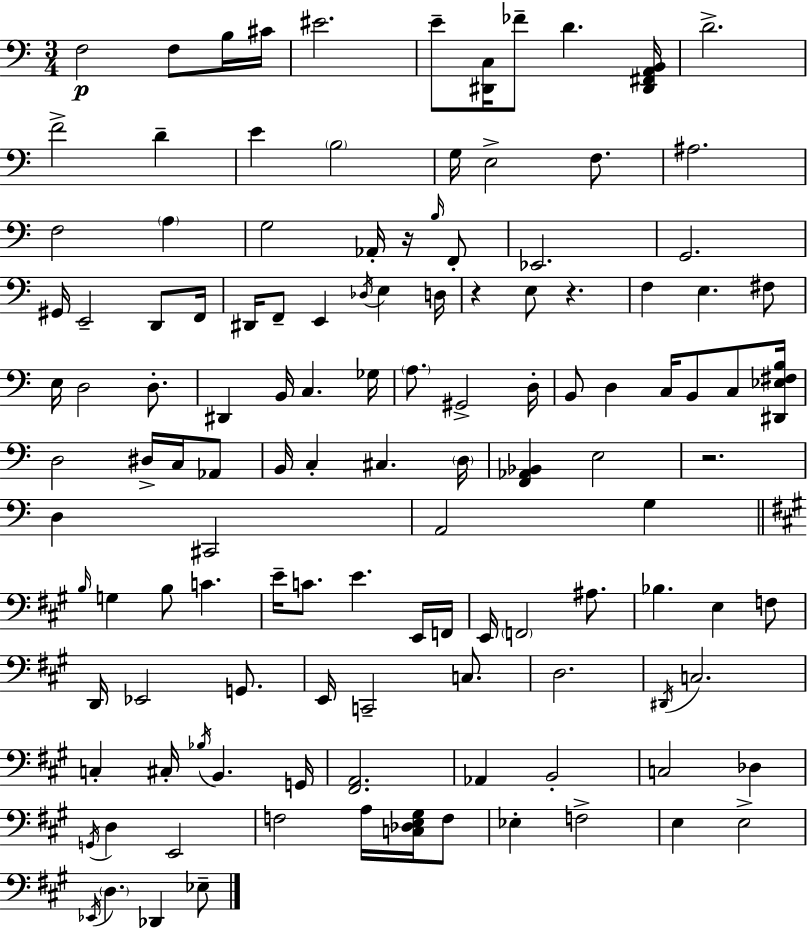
{
  \clef bass
  \numericTimeSignature
  \time 3/4
  \key c \major
  f2\p f8 b16 cis'16 | eis'2. | e'8-- <dis, c>16 fes'8-- d'4. <dis, fis, a, b,>16 | d'2.-> | \break f'2-> d'4-- | e'4 \parenthesize b2 | g16 e2-> f8. | ais2. | \break f2 \parenthesize a4 | g2 aes,16-. r16 \grace { b16 } f,8-. | ees,2. | g,2. | \break gis,16 e,2-- d,8 f,16 | dis,16 f,8-- e,4 \acciaccatura { des16 } e4 d16 | r4 e8 r4. | f4 e4. fis8 | \break e16 d2 d8.-. | dis,4 b,16 c4. ges16 | \parenthesize a8. gis,2-> d16-. | b,8 d4 c16 b,8 c8 <dis, ees fis b>16 | \break d2 dis16-> c16 aes,8 | b,16 c4-. cis4. \parenthesize d16 | <f, aes, bes,>4 e2 | r2. | \break d4 cis,2 | a,2 g4 | \bar "||" \break \key a \major \grace { b16 } g4 b8 c'4. | e'16-- c'8. e'4. e,16 f,16 | e,16 \parenthesize f,2 ais8. | bes4. e4 f8 | \break d,16 ees,2 g,8. | e,16 c,2-- c8. | d2. | \acciaccatura { dis,16 } c2. | \break c4-. cis16-. \acciaccatura { bes16 } b,4. g,16 | <fis, a,>2. | aes,4 b,2-. | c2 des4 | \break \acciaccatura { g,16 } d4 e,2 | f2 a16 <c des e gis>16 f8 | ees4-. f2-> | e4 e2-> | \break \acciaccatura { ees,16 } \parenthesize d4. des,4 ees8-- | \bar "|."
}